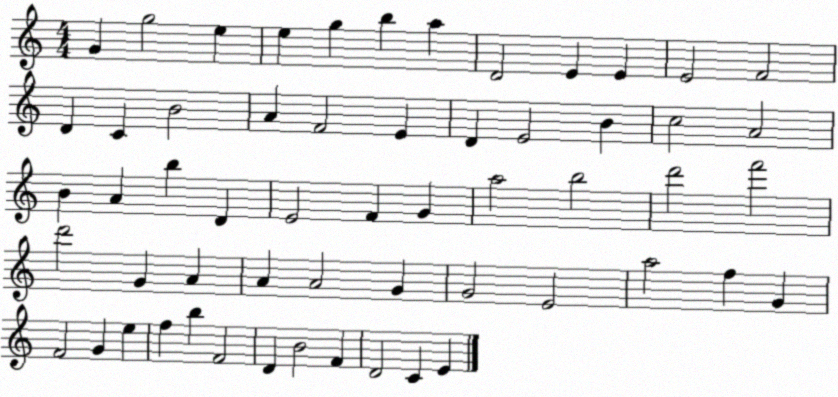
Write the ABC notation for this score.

X:1
T:
M:4/4
L:1/8
K:C
G2 g4 e2 | e2 g2 b2 a2 | D4 E2 E2 | E4 F4 |
D2 C2 B4 | A2 F4 E2 | D2 E4 B2 | c4 A4 |
B2 A2 b2 D2 | E4 F2 G2 | a4 b4 | d'4 f'4 |
d'4 G2 A2 | A2 A4 G2 | G4 E4 | a4 f2 G2 |
F4 G2 e2 | f2 b2 F4 | D2 B4 F2 | D4 C2 E2 |]